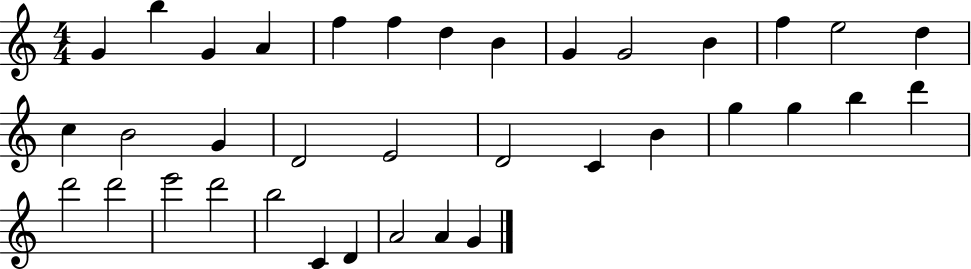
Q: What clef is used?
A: treble